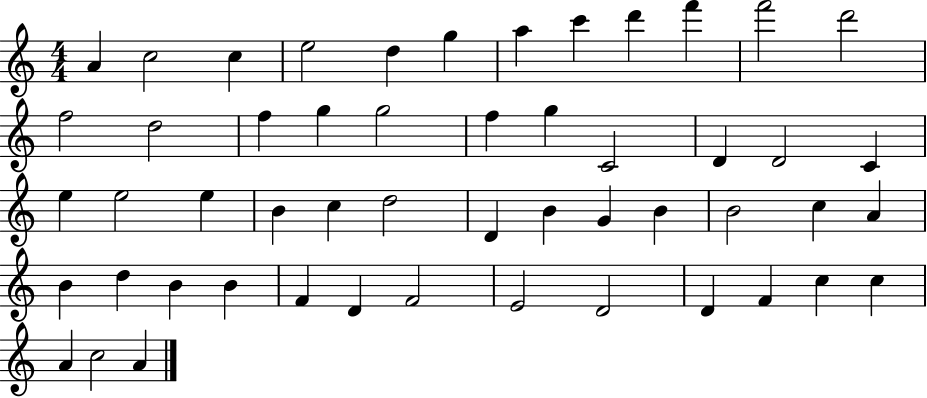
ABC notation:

X:1
T:
M:4/4
L:1/8
K:C
A2 c4 c2 | e4 d2 g2 | a2 c'2 d'2 f'2 | f'4 d'4 |
f4 d4 | f2 g2 g4 | f2 g2 C4 | D2 D4 C2 |
e2 e4 e2 | B2 c2 d4 | D2 B2 G2 B2 | B4 c2 A2 |
B2 d2 B2 B2 | F2 D2 F4 | E4 D4 | D2 F2 c2 c2 |
A2 c4 A2 |]